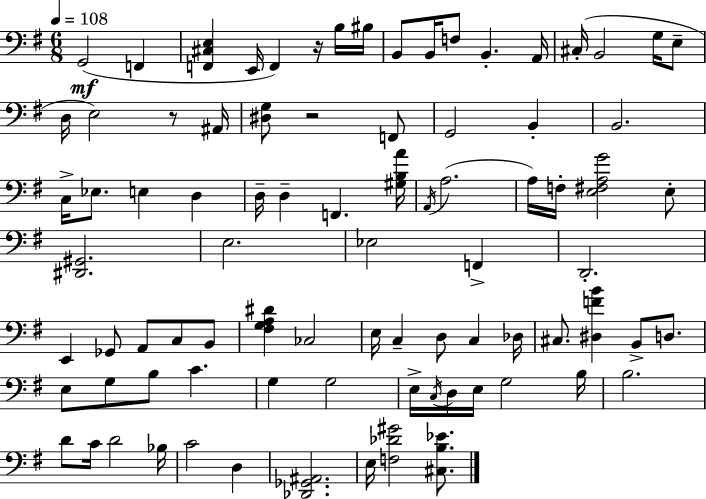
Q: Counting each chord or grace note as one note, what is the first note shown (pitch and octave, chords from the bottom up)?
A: G2